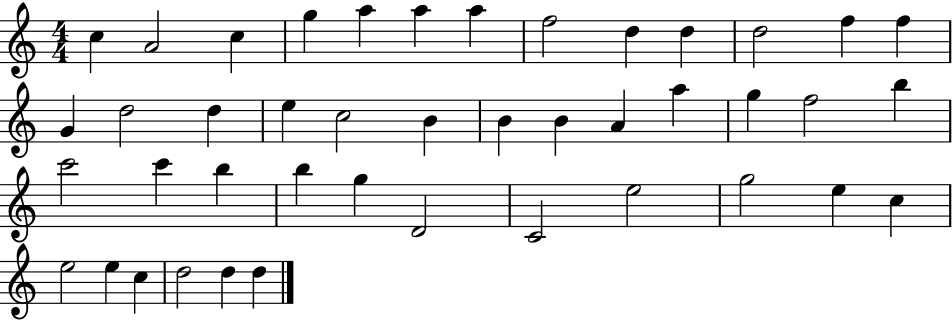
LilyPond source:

{
  \clef treble
  \numericTimeSignature
  \time 4/4
  \key c \major
  c''4 a'2 c''4 | g''4 a''4 a''4 a''4 | f''2 d''4 d''4 | d''2 f''4 f''4 | \break g'4 d''2 d''4 | e''4 c''2 b'4 | b'4 b'4 a'4 a''4 | g''4 f''2 b''4 | \break c'''2 c'''4 b''4 | b''4 g''4 d'2 | c'2 e''2 | g''2 e''4 c''4 | \break e''2 e''4 c''4 | d''2 d''4 d''4 | \bar "|."
}